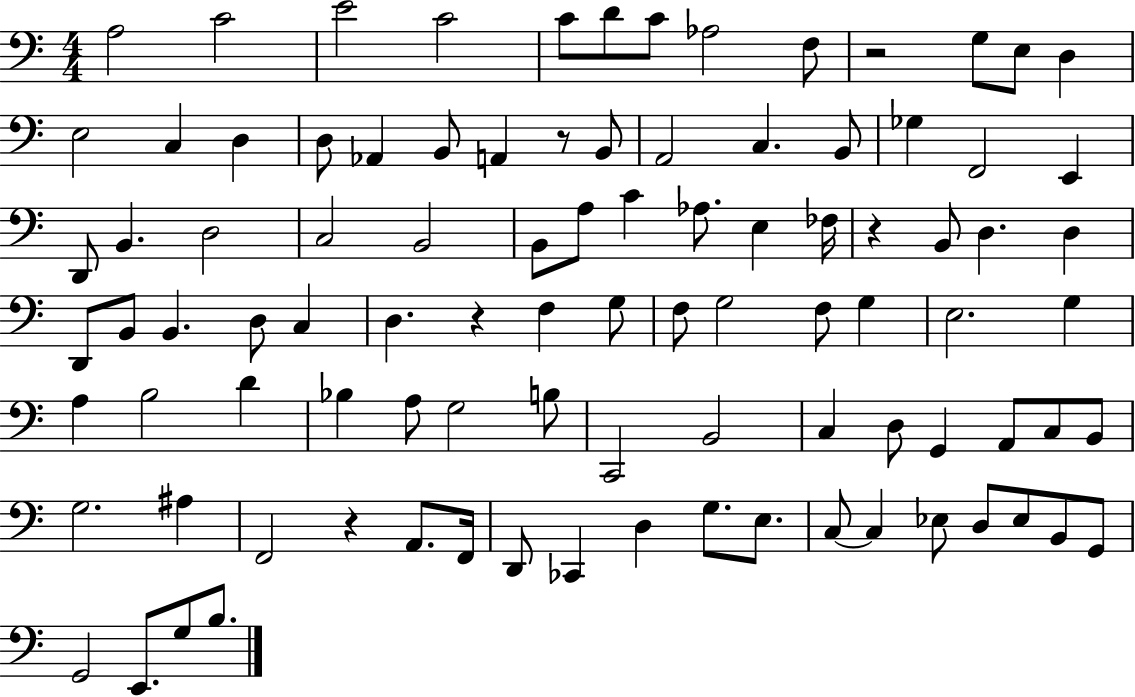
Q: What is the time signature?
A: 4/4